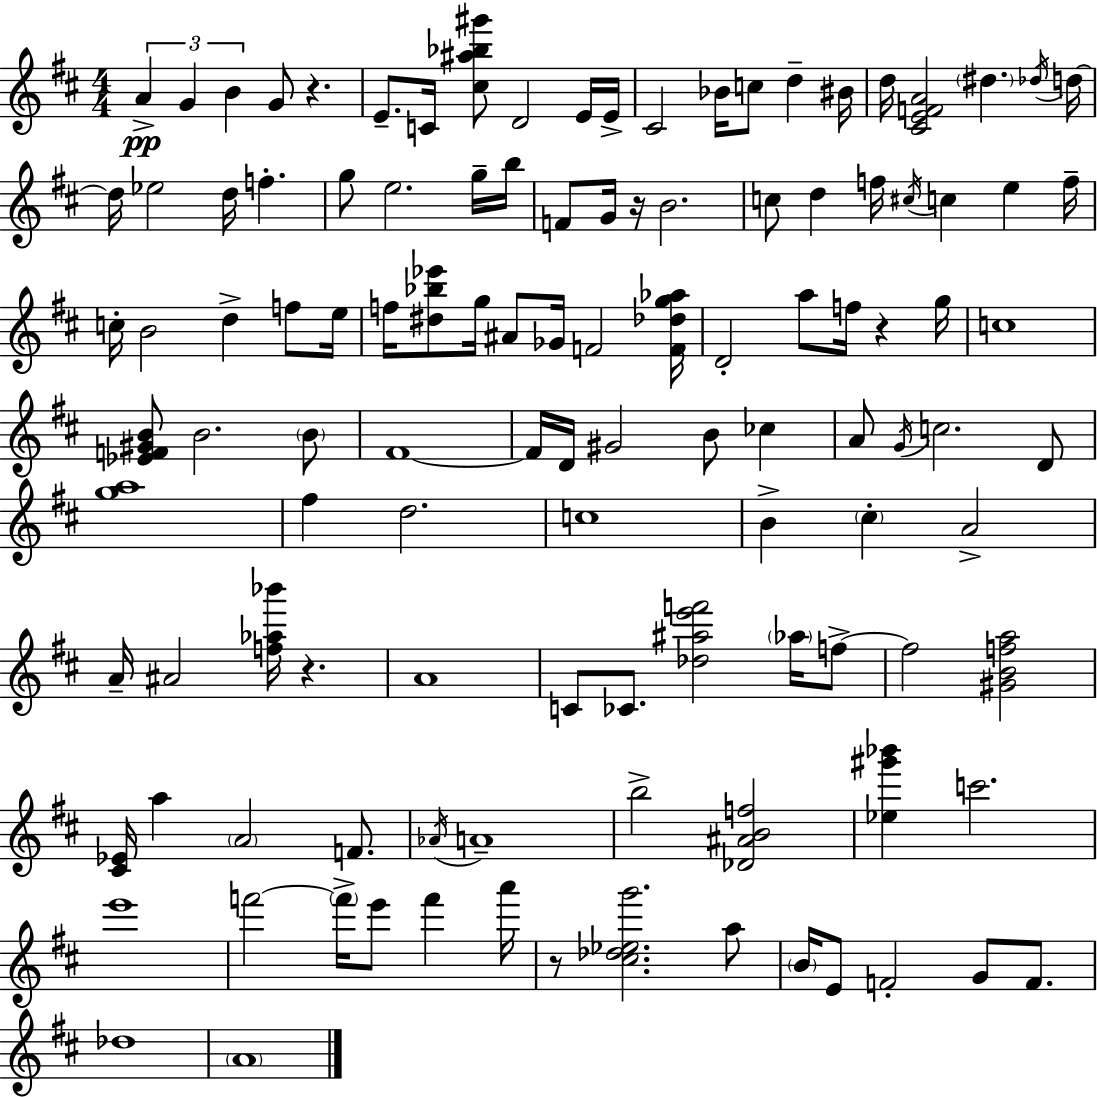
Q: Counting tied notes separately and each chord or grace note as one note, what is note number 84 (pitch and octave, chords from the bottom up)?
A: F5